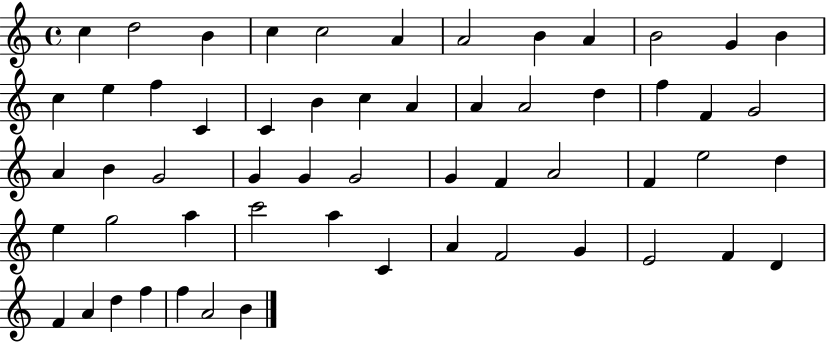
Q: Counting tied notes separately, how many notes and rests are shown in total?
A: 57